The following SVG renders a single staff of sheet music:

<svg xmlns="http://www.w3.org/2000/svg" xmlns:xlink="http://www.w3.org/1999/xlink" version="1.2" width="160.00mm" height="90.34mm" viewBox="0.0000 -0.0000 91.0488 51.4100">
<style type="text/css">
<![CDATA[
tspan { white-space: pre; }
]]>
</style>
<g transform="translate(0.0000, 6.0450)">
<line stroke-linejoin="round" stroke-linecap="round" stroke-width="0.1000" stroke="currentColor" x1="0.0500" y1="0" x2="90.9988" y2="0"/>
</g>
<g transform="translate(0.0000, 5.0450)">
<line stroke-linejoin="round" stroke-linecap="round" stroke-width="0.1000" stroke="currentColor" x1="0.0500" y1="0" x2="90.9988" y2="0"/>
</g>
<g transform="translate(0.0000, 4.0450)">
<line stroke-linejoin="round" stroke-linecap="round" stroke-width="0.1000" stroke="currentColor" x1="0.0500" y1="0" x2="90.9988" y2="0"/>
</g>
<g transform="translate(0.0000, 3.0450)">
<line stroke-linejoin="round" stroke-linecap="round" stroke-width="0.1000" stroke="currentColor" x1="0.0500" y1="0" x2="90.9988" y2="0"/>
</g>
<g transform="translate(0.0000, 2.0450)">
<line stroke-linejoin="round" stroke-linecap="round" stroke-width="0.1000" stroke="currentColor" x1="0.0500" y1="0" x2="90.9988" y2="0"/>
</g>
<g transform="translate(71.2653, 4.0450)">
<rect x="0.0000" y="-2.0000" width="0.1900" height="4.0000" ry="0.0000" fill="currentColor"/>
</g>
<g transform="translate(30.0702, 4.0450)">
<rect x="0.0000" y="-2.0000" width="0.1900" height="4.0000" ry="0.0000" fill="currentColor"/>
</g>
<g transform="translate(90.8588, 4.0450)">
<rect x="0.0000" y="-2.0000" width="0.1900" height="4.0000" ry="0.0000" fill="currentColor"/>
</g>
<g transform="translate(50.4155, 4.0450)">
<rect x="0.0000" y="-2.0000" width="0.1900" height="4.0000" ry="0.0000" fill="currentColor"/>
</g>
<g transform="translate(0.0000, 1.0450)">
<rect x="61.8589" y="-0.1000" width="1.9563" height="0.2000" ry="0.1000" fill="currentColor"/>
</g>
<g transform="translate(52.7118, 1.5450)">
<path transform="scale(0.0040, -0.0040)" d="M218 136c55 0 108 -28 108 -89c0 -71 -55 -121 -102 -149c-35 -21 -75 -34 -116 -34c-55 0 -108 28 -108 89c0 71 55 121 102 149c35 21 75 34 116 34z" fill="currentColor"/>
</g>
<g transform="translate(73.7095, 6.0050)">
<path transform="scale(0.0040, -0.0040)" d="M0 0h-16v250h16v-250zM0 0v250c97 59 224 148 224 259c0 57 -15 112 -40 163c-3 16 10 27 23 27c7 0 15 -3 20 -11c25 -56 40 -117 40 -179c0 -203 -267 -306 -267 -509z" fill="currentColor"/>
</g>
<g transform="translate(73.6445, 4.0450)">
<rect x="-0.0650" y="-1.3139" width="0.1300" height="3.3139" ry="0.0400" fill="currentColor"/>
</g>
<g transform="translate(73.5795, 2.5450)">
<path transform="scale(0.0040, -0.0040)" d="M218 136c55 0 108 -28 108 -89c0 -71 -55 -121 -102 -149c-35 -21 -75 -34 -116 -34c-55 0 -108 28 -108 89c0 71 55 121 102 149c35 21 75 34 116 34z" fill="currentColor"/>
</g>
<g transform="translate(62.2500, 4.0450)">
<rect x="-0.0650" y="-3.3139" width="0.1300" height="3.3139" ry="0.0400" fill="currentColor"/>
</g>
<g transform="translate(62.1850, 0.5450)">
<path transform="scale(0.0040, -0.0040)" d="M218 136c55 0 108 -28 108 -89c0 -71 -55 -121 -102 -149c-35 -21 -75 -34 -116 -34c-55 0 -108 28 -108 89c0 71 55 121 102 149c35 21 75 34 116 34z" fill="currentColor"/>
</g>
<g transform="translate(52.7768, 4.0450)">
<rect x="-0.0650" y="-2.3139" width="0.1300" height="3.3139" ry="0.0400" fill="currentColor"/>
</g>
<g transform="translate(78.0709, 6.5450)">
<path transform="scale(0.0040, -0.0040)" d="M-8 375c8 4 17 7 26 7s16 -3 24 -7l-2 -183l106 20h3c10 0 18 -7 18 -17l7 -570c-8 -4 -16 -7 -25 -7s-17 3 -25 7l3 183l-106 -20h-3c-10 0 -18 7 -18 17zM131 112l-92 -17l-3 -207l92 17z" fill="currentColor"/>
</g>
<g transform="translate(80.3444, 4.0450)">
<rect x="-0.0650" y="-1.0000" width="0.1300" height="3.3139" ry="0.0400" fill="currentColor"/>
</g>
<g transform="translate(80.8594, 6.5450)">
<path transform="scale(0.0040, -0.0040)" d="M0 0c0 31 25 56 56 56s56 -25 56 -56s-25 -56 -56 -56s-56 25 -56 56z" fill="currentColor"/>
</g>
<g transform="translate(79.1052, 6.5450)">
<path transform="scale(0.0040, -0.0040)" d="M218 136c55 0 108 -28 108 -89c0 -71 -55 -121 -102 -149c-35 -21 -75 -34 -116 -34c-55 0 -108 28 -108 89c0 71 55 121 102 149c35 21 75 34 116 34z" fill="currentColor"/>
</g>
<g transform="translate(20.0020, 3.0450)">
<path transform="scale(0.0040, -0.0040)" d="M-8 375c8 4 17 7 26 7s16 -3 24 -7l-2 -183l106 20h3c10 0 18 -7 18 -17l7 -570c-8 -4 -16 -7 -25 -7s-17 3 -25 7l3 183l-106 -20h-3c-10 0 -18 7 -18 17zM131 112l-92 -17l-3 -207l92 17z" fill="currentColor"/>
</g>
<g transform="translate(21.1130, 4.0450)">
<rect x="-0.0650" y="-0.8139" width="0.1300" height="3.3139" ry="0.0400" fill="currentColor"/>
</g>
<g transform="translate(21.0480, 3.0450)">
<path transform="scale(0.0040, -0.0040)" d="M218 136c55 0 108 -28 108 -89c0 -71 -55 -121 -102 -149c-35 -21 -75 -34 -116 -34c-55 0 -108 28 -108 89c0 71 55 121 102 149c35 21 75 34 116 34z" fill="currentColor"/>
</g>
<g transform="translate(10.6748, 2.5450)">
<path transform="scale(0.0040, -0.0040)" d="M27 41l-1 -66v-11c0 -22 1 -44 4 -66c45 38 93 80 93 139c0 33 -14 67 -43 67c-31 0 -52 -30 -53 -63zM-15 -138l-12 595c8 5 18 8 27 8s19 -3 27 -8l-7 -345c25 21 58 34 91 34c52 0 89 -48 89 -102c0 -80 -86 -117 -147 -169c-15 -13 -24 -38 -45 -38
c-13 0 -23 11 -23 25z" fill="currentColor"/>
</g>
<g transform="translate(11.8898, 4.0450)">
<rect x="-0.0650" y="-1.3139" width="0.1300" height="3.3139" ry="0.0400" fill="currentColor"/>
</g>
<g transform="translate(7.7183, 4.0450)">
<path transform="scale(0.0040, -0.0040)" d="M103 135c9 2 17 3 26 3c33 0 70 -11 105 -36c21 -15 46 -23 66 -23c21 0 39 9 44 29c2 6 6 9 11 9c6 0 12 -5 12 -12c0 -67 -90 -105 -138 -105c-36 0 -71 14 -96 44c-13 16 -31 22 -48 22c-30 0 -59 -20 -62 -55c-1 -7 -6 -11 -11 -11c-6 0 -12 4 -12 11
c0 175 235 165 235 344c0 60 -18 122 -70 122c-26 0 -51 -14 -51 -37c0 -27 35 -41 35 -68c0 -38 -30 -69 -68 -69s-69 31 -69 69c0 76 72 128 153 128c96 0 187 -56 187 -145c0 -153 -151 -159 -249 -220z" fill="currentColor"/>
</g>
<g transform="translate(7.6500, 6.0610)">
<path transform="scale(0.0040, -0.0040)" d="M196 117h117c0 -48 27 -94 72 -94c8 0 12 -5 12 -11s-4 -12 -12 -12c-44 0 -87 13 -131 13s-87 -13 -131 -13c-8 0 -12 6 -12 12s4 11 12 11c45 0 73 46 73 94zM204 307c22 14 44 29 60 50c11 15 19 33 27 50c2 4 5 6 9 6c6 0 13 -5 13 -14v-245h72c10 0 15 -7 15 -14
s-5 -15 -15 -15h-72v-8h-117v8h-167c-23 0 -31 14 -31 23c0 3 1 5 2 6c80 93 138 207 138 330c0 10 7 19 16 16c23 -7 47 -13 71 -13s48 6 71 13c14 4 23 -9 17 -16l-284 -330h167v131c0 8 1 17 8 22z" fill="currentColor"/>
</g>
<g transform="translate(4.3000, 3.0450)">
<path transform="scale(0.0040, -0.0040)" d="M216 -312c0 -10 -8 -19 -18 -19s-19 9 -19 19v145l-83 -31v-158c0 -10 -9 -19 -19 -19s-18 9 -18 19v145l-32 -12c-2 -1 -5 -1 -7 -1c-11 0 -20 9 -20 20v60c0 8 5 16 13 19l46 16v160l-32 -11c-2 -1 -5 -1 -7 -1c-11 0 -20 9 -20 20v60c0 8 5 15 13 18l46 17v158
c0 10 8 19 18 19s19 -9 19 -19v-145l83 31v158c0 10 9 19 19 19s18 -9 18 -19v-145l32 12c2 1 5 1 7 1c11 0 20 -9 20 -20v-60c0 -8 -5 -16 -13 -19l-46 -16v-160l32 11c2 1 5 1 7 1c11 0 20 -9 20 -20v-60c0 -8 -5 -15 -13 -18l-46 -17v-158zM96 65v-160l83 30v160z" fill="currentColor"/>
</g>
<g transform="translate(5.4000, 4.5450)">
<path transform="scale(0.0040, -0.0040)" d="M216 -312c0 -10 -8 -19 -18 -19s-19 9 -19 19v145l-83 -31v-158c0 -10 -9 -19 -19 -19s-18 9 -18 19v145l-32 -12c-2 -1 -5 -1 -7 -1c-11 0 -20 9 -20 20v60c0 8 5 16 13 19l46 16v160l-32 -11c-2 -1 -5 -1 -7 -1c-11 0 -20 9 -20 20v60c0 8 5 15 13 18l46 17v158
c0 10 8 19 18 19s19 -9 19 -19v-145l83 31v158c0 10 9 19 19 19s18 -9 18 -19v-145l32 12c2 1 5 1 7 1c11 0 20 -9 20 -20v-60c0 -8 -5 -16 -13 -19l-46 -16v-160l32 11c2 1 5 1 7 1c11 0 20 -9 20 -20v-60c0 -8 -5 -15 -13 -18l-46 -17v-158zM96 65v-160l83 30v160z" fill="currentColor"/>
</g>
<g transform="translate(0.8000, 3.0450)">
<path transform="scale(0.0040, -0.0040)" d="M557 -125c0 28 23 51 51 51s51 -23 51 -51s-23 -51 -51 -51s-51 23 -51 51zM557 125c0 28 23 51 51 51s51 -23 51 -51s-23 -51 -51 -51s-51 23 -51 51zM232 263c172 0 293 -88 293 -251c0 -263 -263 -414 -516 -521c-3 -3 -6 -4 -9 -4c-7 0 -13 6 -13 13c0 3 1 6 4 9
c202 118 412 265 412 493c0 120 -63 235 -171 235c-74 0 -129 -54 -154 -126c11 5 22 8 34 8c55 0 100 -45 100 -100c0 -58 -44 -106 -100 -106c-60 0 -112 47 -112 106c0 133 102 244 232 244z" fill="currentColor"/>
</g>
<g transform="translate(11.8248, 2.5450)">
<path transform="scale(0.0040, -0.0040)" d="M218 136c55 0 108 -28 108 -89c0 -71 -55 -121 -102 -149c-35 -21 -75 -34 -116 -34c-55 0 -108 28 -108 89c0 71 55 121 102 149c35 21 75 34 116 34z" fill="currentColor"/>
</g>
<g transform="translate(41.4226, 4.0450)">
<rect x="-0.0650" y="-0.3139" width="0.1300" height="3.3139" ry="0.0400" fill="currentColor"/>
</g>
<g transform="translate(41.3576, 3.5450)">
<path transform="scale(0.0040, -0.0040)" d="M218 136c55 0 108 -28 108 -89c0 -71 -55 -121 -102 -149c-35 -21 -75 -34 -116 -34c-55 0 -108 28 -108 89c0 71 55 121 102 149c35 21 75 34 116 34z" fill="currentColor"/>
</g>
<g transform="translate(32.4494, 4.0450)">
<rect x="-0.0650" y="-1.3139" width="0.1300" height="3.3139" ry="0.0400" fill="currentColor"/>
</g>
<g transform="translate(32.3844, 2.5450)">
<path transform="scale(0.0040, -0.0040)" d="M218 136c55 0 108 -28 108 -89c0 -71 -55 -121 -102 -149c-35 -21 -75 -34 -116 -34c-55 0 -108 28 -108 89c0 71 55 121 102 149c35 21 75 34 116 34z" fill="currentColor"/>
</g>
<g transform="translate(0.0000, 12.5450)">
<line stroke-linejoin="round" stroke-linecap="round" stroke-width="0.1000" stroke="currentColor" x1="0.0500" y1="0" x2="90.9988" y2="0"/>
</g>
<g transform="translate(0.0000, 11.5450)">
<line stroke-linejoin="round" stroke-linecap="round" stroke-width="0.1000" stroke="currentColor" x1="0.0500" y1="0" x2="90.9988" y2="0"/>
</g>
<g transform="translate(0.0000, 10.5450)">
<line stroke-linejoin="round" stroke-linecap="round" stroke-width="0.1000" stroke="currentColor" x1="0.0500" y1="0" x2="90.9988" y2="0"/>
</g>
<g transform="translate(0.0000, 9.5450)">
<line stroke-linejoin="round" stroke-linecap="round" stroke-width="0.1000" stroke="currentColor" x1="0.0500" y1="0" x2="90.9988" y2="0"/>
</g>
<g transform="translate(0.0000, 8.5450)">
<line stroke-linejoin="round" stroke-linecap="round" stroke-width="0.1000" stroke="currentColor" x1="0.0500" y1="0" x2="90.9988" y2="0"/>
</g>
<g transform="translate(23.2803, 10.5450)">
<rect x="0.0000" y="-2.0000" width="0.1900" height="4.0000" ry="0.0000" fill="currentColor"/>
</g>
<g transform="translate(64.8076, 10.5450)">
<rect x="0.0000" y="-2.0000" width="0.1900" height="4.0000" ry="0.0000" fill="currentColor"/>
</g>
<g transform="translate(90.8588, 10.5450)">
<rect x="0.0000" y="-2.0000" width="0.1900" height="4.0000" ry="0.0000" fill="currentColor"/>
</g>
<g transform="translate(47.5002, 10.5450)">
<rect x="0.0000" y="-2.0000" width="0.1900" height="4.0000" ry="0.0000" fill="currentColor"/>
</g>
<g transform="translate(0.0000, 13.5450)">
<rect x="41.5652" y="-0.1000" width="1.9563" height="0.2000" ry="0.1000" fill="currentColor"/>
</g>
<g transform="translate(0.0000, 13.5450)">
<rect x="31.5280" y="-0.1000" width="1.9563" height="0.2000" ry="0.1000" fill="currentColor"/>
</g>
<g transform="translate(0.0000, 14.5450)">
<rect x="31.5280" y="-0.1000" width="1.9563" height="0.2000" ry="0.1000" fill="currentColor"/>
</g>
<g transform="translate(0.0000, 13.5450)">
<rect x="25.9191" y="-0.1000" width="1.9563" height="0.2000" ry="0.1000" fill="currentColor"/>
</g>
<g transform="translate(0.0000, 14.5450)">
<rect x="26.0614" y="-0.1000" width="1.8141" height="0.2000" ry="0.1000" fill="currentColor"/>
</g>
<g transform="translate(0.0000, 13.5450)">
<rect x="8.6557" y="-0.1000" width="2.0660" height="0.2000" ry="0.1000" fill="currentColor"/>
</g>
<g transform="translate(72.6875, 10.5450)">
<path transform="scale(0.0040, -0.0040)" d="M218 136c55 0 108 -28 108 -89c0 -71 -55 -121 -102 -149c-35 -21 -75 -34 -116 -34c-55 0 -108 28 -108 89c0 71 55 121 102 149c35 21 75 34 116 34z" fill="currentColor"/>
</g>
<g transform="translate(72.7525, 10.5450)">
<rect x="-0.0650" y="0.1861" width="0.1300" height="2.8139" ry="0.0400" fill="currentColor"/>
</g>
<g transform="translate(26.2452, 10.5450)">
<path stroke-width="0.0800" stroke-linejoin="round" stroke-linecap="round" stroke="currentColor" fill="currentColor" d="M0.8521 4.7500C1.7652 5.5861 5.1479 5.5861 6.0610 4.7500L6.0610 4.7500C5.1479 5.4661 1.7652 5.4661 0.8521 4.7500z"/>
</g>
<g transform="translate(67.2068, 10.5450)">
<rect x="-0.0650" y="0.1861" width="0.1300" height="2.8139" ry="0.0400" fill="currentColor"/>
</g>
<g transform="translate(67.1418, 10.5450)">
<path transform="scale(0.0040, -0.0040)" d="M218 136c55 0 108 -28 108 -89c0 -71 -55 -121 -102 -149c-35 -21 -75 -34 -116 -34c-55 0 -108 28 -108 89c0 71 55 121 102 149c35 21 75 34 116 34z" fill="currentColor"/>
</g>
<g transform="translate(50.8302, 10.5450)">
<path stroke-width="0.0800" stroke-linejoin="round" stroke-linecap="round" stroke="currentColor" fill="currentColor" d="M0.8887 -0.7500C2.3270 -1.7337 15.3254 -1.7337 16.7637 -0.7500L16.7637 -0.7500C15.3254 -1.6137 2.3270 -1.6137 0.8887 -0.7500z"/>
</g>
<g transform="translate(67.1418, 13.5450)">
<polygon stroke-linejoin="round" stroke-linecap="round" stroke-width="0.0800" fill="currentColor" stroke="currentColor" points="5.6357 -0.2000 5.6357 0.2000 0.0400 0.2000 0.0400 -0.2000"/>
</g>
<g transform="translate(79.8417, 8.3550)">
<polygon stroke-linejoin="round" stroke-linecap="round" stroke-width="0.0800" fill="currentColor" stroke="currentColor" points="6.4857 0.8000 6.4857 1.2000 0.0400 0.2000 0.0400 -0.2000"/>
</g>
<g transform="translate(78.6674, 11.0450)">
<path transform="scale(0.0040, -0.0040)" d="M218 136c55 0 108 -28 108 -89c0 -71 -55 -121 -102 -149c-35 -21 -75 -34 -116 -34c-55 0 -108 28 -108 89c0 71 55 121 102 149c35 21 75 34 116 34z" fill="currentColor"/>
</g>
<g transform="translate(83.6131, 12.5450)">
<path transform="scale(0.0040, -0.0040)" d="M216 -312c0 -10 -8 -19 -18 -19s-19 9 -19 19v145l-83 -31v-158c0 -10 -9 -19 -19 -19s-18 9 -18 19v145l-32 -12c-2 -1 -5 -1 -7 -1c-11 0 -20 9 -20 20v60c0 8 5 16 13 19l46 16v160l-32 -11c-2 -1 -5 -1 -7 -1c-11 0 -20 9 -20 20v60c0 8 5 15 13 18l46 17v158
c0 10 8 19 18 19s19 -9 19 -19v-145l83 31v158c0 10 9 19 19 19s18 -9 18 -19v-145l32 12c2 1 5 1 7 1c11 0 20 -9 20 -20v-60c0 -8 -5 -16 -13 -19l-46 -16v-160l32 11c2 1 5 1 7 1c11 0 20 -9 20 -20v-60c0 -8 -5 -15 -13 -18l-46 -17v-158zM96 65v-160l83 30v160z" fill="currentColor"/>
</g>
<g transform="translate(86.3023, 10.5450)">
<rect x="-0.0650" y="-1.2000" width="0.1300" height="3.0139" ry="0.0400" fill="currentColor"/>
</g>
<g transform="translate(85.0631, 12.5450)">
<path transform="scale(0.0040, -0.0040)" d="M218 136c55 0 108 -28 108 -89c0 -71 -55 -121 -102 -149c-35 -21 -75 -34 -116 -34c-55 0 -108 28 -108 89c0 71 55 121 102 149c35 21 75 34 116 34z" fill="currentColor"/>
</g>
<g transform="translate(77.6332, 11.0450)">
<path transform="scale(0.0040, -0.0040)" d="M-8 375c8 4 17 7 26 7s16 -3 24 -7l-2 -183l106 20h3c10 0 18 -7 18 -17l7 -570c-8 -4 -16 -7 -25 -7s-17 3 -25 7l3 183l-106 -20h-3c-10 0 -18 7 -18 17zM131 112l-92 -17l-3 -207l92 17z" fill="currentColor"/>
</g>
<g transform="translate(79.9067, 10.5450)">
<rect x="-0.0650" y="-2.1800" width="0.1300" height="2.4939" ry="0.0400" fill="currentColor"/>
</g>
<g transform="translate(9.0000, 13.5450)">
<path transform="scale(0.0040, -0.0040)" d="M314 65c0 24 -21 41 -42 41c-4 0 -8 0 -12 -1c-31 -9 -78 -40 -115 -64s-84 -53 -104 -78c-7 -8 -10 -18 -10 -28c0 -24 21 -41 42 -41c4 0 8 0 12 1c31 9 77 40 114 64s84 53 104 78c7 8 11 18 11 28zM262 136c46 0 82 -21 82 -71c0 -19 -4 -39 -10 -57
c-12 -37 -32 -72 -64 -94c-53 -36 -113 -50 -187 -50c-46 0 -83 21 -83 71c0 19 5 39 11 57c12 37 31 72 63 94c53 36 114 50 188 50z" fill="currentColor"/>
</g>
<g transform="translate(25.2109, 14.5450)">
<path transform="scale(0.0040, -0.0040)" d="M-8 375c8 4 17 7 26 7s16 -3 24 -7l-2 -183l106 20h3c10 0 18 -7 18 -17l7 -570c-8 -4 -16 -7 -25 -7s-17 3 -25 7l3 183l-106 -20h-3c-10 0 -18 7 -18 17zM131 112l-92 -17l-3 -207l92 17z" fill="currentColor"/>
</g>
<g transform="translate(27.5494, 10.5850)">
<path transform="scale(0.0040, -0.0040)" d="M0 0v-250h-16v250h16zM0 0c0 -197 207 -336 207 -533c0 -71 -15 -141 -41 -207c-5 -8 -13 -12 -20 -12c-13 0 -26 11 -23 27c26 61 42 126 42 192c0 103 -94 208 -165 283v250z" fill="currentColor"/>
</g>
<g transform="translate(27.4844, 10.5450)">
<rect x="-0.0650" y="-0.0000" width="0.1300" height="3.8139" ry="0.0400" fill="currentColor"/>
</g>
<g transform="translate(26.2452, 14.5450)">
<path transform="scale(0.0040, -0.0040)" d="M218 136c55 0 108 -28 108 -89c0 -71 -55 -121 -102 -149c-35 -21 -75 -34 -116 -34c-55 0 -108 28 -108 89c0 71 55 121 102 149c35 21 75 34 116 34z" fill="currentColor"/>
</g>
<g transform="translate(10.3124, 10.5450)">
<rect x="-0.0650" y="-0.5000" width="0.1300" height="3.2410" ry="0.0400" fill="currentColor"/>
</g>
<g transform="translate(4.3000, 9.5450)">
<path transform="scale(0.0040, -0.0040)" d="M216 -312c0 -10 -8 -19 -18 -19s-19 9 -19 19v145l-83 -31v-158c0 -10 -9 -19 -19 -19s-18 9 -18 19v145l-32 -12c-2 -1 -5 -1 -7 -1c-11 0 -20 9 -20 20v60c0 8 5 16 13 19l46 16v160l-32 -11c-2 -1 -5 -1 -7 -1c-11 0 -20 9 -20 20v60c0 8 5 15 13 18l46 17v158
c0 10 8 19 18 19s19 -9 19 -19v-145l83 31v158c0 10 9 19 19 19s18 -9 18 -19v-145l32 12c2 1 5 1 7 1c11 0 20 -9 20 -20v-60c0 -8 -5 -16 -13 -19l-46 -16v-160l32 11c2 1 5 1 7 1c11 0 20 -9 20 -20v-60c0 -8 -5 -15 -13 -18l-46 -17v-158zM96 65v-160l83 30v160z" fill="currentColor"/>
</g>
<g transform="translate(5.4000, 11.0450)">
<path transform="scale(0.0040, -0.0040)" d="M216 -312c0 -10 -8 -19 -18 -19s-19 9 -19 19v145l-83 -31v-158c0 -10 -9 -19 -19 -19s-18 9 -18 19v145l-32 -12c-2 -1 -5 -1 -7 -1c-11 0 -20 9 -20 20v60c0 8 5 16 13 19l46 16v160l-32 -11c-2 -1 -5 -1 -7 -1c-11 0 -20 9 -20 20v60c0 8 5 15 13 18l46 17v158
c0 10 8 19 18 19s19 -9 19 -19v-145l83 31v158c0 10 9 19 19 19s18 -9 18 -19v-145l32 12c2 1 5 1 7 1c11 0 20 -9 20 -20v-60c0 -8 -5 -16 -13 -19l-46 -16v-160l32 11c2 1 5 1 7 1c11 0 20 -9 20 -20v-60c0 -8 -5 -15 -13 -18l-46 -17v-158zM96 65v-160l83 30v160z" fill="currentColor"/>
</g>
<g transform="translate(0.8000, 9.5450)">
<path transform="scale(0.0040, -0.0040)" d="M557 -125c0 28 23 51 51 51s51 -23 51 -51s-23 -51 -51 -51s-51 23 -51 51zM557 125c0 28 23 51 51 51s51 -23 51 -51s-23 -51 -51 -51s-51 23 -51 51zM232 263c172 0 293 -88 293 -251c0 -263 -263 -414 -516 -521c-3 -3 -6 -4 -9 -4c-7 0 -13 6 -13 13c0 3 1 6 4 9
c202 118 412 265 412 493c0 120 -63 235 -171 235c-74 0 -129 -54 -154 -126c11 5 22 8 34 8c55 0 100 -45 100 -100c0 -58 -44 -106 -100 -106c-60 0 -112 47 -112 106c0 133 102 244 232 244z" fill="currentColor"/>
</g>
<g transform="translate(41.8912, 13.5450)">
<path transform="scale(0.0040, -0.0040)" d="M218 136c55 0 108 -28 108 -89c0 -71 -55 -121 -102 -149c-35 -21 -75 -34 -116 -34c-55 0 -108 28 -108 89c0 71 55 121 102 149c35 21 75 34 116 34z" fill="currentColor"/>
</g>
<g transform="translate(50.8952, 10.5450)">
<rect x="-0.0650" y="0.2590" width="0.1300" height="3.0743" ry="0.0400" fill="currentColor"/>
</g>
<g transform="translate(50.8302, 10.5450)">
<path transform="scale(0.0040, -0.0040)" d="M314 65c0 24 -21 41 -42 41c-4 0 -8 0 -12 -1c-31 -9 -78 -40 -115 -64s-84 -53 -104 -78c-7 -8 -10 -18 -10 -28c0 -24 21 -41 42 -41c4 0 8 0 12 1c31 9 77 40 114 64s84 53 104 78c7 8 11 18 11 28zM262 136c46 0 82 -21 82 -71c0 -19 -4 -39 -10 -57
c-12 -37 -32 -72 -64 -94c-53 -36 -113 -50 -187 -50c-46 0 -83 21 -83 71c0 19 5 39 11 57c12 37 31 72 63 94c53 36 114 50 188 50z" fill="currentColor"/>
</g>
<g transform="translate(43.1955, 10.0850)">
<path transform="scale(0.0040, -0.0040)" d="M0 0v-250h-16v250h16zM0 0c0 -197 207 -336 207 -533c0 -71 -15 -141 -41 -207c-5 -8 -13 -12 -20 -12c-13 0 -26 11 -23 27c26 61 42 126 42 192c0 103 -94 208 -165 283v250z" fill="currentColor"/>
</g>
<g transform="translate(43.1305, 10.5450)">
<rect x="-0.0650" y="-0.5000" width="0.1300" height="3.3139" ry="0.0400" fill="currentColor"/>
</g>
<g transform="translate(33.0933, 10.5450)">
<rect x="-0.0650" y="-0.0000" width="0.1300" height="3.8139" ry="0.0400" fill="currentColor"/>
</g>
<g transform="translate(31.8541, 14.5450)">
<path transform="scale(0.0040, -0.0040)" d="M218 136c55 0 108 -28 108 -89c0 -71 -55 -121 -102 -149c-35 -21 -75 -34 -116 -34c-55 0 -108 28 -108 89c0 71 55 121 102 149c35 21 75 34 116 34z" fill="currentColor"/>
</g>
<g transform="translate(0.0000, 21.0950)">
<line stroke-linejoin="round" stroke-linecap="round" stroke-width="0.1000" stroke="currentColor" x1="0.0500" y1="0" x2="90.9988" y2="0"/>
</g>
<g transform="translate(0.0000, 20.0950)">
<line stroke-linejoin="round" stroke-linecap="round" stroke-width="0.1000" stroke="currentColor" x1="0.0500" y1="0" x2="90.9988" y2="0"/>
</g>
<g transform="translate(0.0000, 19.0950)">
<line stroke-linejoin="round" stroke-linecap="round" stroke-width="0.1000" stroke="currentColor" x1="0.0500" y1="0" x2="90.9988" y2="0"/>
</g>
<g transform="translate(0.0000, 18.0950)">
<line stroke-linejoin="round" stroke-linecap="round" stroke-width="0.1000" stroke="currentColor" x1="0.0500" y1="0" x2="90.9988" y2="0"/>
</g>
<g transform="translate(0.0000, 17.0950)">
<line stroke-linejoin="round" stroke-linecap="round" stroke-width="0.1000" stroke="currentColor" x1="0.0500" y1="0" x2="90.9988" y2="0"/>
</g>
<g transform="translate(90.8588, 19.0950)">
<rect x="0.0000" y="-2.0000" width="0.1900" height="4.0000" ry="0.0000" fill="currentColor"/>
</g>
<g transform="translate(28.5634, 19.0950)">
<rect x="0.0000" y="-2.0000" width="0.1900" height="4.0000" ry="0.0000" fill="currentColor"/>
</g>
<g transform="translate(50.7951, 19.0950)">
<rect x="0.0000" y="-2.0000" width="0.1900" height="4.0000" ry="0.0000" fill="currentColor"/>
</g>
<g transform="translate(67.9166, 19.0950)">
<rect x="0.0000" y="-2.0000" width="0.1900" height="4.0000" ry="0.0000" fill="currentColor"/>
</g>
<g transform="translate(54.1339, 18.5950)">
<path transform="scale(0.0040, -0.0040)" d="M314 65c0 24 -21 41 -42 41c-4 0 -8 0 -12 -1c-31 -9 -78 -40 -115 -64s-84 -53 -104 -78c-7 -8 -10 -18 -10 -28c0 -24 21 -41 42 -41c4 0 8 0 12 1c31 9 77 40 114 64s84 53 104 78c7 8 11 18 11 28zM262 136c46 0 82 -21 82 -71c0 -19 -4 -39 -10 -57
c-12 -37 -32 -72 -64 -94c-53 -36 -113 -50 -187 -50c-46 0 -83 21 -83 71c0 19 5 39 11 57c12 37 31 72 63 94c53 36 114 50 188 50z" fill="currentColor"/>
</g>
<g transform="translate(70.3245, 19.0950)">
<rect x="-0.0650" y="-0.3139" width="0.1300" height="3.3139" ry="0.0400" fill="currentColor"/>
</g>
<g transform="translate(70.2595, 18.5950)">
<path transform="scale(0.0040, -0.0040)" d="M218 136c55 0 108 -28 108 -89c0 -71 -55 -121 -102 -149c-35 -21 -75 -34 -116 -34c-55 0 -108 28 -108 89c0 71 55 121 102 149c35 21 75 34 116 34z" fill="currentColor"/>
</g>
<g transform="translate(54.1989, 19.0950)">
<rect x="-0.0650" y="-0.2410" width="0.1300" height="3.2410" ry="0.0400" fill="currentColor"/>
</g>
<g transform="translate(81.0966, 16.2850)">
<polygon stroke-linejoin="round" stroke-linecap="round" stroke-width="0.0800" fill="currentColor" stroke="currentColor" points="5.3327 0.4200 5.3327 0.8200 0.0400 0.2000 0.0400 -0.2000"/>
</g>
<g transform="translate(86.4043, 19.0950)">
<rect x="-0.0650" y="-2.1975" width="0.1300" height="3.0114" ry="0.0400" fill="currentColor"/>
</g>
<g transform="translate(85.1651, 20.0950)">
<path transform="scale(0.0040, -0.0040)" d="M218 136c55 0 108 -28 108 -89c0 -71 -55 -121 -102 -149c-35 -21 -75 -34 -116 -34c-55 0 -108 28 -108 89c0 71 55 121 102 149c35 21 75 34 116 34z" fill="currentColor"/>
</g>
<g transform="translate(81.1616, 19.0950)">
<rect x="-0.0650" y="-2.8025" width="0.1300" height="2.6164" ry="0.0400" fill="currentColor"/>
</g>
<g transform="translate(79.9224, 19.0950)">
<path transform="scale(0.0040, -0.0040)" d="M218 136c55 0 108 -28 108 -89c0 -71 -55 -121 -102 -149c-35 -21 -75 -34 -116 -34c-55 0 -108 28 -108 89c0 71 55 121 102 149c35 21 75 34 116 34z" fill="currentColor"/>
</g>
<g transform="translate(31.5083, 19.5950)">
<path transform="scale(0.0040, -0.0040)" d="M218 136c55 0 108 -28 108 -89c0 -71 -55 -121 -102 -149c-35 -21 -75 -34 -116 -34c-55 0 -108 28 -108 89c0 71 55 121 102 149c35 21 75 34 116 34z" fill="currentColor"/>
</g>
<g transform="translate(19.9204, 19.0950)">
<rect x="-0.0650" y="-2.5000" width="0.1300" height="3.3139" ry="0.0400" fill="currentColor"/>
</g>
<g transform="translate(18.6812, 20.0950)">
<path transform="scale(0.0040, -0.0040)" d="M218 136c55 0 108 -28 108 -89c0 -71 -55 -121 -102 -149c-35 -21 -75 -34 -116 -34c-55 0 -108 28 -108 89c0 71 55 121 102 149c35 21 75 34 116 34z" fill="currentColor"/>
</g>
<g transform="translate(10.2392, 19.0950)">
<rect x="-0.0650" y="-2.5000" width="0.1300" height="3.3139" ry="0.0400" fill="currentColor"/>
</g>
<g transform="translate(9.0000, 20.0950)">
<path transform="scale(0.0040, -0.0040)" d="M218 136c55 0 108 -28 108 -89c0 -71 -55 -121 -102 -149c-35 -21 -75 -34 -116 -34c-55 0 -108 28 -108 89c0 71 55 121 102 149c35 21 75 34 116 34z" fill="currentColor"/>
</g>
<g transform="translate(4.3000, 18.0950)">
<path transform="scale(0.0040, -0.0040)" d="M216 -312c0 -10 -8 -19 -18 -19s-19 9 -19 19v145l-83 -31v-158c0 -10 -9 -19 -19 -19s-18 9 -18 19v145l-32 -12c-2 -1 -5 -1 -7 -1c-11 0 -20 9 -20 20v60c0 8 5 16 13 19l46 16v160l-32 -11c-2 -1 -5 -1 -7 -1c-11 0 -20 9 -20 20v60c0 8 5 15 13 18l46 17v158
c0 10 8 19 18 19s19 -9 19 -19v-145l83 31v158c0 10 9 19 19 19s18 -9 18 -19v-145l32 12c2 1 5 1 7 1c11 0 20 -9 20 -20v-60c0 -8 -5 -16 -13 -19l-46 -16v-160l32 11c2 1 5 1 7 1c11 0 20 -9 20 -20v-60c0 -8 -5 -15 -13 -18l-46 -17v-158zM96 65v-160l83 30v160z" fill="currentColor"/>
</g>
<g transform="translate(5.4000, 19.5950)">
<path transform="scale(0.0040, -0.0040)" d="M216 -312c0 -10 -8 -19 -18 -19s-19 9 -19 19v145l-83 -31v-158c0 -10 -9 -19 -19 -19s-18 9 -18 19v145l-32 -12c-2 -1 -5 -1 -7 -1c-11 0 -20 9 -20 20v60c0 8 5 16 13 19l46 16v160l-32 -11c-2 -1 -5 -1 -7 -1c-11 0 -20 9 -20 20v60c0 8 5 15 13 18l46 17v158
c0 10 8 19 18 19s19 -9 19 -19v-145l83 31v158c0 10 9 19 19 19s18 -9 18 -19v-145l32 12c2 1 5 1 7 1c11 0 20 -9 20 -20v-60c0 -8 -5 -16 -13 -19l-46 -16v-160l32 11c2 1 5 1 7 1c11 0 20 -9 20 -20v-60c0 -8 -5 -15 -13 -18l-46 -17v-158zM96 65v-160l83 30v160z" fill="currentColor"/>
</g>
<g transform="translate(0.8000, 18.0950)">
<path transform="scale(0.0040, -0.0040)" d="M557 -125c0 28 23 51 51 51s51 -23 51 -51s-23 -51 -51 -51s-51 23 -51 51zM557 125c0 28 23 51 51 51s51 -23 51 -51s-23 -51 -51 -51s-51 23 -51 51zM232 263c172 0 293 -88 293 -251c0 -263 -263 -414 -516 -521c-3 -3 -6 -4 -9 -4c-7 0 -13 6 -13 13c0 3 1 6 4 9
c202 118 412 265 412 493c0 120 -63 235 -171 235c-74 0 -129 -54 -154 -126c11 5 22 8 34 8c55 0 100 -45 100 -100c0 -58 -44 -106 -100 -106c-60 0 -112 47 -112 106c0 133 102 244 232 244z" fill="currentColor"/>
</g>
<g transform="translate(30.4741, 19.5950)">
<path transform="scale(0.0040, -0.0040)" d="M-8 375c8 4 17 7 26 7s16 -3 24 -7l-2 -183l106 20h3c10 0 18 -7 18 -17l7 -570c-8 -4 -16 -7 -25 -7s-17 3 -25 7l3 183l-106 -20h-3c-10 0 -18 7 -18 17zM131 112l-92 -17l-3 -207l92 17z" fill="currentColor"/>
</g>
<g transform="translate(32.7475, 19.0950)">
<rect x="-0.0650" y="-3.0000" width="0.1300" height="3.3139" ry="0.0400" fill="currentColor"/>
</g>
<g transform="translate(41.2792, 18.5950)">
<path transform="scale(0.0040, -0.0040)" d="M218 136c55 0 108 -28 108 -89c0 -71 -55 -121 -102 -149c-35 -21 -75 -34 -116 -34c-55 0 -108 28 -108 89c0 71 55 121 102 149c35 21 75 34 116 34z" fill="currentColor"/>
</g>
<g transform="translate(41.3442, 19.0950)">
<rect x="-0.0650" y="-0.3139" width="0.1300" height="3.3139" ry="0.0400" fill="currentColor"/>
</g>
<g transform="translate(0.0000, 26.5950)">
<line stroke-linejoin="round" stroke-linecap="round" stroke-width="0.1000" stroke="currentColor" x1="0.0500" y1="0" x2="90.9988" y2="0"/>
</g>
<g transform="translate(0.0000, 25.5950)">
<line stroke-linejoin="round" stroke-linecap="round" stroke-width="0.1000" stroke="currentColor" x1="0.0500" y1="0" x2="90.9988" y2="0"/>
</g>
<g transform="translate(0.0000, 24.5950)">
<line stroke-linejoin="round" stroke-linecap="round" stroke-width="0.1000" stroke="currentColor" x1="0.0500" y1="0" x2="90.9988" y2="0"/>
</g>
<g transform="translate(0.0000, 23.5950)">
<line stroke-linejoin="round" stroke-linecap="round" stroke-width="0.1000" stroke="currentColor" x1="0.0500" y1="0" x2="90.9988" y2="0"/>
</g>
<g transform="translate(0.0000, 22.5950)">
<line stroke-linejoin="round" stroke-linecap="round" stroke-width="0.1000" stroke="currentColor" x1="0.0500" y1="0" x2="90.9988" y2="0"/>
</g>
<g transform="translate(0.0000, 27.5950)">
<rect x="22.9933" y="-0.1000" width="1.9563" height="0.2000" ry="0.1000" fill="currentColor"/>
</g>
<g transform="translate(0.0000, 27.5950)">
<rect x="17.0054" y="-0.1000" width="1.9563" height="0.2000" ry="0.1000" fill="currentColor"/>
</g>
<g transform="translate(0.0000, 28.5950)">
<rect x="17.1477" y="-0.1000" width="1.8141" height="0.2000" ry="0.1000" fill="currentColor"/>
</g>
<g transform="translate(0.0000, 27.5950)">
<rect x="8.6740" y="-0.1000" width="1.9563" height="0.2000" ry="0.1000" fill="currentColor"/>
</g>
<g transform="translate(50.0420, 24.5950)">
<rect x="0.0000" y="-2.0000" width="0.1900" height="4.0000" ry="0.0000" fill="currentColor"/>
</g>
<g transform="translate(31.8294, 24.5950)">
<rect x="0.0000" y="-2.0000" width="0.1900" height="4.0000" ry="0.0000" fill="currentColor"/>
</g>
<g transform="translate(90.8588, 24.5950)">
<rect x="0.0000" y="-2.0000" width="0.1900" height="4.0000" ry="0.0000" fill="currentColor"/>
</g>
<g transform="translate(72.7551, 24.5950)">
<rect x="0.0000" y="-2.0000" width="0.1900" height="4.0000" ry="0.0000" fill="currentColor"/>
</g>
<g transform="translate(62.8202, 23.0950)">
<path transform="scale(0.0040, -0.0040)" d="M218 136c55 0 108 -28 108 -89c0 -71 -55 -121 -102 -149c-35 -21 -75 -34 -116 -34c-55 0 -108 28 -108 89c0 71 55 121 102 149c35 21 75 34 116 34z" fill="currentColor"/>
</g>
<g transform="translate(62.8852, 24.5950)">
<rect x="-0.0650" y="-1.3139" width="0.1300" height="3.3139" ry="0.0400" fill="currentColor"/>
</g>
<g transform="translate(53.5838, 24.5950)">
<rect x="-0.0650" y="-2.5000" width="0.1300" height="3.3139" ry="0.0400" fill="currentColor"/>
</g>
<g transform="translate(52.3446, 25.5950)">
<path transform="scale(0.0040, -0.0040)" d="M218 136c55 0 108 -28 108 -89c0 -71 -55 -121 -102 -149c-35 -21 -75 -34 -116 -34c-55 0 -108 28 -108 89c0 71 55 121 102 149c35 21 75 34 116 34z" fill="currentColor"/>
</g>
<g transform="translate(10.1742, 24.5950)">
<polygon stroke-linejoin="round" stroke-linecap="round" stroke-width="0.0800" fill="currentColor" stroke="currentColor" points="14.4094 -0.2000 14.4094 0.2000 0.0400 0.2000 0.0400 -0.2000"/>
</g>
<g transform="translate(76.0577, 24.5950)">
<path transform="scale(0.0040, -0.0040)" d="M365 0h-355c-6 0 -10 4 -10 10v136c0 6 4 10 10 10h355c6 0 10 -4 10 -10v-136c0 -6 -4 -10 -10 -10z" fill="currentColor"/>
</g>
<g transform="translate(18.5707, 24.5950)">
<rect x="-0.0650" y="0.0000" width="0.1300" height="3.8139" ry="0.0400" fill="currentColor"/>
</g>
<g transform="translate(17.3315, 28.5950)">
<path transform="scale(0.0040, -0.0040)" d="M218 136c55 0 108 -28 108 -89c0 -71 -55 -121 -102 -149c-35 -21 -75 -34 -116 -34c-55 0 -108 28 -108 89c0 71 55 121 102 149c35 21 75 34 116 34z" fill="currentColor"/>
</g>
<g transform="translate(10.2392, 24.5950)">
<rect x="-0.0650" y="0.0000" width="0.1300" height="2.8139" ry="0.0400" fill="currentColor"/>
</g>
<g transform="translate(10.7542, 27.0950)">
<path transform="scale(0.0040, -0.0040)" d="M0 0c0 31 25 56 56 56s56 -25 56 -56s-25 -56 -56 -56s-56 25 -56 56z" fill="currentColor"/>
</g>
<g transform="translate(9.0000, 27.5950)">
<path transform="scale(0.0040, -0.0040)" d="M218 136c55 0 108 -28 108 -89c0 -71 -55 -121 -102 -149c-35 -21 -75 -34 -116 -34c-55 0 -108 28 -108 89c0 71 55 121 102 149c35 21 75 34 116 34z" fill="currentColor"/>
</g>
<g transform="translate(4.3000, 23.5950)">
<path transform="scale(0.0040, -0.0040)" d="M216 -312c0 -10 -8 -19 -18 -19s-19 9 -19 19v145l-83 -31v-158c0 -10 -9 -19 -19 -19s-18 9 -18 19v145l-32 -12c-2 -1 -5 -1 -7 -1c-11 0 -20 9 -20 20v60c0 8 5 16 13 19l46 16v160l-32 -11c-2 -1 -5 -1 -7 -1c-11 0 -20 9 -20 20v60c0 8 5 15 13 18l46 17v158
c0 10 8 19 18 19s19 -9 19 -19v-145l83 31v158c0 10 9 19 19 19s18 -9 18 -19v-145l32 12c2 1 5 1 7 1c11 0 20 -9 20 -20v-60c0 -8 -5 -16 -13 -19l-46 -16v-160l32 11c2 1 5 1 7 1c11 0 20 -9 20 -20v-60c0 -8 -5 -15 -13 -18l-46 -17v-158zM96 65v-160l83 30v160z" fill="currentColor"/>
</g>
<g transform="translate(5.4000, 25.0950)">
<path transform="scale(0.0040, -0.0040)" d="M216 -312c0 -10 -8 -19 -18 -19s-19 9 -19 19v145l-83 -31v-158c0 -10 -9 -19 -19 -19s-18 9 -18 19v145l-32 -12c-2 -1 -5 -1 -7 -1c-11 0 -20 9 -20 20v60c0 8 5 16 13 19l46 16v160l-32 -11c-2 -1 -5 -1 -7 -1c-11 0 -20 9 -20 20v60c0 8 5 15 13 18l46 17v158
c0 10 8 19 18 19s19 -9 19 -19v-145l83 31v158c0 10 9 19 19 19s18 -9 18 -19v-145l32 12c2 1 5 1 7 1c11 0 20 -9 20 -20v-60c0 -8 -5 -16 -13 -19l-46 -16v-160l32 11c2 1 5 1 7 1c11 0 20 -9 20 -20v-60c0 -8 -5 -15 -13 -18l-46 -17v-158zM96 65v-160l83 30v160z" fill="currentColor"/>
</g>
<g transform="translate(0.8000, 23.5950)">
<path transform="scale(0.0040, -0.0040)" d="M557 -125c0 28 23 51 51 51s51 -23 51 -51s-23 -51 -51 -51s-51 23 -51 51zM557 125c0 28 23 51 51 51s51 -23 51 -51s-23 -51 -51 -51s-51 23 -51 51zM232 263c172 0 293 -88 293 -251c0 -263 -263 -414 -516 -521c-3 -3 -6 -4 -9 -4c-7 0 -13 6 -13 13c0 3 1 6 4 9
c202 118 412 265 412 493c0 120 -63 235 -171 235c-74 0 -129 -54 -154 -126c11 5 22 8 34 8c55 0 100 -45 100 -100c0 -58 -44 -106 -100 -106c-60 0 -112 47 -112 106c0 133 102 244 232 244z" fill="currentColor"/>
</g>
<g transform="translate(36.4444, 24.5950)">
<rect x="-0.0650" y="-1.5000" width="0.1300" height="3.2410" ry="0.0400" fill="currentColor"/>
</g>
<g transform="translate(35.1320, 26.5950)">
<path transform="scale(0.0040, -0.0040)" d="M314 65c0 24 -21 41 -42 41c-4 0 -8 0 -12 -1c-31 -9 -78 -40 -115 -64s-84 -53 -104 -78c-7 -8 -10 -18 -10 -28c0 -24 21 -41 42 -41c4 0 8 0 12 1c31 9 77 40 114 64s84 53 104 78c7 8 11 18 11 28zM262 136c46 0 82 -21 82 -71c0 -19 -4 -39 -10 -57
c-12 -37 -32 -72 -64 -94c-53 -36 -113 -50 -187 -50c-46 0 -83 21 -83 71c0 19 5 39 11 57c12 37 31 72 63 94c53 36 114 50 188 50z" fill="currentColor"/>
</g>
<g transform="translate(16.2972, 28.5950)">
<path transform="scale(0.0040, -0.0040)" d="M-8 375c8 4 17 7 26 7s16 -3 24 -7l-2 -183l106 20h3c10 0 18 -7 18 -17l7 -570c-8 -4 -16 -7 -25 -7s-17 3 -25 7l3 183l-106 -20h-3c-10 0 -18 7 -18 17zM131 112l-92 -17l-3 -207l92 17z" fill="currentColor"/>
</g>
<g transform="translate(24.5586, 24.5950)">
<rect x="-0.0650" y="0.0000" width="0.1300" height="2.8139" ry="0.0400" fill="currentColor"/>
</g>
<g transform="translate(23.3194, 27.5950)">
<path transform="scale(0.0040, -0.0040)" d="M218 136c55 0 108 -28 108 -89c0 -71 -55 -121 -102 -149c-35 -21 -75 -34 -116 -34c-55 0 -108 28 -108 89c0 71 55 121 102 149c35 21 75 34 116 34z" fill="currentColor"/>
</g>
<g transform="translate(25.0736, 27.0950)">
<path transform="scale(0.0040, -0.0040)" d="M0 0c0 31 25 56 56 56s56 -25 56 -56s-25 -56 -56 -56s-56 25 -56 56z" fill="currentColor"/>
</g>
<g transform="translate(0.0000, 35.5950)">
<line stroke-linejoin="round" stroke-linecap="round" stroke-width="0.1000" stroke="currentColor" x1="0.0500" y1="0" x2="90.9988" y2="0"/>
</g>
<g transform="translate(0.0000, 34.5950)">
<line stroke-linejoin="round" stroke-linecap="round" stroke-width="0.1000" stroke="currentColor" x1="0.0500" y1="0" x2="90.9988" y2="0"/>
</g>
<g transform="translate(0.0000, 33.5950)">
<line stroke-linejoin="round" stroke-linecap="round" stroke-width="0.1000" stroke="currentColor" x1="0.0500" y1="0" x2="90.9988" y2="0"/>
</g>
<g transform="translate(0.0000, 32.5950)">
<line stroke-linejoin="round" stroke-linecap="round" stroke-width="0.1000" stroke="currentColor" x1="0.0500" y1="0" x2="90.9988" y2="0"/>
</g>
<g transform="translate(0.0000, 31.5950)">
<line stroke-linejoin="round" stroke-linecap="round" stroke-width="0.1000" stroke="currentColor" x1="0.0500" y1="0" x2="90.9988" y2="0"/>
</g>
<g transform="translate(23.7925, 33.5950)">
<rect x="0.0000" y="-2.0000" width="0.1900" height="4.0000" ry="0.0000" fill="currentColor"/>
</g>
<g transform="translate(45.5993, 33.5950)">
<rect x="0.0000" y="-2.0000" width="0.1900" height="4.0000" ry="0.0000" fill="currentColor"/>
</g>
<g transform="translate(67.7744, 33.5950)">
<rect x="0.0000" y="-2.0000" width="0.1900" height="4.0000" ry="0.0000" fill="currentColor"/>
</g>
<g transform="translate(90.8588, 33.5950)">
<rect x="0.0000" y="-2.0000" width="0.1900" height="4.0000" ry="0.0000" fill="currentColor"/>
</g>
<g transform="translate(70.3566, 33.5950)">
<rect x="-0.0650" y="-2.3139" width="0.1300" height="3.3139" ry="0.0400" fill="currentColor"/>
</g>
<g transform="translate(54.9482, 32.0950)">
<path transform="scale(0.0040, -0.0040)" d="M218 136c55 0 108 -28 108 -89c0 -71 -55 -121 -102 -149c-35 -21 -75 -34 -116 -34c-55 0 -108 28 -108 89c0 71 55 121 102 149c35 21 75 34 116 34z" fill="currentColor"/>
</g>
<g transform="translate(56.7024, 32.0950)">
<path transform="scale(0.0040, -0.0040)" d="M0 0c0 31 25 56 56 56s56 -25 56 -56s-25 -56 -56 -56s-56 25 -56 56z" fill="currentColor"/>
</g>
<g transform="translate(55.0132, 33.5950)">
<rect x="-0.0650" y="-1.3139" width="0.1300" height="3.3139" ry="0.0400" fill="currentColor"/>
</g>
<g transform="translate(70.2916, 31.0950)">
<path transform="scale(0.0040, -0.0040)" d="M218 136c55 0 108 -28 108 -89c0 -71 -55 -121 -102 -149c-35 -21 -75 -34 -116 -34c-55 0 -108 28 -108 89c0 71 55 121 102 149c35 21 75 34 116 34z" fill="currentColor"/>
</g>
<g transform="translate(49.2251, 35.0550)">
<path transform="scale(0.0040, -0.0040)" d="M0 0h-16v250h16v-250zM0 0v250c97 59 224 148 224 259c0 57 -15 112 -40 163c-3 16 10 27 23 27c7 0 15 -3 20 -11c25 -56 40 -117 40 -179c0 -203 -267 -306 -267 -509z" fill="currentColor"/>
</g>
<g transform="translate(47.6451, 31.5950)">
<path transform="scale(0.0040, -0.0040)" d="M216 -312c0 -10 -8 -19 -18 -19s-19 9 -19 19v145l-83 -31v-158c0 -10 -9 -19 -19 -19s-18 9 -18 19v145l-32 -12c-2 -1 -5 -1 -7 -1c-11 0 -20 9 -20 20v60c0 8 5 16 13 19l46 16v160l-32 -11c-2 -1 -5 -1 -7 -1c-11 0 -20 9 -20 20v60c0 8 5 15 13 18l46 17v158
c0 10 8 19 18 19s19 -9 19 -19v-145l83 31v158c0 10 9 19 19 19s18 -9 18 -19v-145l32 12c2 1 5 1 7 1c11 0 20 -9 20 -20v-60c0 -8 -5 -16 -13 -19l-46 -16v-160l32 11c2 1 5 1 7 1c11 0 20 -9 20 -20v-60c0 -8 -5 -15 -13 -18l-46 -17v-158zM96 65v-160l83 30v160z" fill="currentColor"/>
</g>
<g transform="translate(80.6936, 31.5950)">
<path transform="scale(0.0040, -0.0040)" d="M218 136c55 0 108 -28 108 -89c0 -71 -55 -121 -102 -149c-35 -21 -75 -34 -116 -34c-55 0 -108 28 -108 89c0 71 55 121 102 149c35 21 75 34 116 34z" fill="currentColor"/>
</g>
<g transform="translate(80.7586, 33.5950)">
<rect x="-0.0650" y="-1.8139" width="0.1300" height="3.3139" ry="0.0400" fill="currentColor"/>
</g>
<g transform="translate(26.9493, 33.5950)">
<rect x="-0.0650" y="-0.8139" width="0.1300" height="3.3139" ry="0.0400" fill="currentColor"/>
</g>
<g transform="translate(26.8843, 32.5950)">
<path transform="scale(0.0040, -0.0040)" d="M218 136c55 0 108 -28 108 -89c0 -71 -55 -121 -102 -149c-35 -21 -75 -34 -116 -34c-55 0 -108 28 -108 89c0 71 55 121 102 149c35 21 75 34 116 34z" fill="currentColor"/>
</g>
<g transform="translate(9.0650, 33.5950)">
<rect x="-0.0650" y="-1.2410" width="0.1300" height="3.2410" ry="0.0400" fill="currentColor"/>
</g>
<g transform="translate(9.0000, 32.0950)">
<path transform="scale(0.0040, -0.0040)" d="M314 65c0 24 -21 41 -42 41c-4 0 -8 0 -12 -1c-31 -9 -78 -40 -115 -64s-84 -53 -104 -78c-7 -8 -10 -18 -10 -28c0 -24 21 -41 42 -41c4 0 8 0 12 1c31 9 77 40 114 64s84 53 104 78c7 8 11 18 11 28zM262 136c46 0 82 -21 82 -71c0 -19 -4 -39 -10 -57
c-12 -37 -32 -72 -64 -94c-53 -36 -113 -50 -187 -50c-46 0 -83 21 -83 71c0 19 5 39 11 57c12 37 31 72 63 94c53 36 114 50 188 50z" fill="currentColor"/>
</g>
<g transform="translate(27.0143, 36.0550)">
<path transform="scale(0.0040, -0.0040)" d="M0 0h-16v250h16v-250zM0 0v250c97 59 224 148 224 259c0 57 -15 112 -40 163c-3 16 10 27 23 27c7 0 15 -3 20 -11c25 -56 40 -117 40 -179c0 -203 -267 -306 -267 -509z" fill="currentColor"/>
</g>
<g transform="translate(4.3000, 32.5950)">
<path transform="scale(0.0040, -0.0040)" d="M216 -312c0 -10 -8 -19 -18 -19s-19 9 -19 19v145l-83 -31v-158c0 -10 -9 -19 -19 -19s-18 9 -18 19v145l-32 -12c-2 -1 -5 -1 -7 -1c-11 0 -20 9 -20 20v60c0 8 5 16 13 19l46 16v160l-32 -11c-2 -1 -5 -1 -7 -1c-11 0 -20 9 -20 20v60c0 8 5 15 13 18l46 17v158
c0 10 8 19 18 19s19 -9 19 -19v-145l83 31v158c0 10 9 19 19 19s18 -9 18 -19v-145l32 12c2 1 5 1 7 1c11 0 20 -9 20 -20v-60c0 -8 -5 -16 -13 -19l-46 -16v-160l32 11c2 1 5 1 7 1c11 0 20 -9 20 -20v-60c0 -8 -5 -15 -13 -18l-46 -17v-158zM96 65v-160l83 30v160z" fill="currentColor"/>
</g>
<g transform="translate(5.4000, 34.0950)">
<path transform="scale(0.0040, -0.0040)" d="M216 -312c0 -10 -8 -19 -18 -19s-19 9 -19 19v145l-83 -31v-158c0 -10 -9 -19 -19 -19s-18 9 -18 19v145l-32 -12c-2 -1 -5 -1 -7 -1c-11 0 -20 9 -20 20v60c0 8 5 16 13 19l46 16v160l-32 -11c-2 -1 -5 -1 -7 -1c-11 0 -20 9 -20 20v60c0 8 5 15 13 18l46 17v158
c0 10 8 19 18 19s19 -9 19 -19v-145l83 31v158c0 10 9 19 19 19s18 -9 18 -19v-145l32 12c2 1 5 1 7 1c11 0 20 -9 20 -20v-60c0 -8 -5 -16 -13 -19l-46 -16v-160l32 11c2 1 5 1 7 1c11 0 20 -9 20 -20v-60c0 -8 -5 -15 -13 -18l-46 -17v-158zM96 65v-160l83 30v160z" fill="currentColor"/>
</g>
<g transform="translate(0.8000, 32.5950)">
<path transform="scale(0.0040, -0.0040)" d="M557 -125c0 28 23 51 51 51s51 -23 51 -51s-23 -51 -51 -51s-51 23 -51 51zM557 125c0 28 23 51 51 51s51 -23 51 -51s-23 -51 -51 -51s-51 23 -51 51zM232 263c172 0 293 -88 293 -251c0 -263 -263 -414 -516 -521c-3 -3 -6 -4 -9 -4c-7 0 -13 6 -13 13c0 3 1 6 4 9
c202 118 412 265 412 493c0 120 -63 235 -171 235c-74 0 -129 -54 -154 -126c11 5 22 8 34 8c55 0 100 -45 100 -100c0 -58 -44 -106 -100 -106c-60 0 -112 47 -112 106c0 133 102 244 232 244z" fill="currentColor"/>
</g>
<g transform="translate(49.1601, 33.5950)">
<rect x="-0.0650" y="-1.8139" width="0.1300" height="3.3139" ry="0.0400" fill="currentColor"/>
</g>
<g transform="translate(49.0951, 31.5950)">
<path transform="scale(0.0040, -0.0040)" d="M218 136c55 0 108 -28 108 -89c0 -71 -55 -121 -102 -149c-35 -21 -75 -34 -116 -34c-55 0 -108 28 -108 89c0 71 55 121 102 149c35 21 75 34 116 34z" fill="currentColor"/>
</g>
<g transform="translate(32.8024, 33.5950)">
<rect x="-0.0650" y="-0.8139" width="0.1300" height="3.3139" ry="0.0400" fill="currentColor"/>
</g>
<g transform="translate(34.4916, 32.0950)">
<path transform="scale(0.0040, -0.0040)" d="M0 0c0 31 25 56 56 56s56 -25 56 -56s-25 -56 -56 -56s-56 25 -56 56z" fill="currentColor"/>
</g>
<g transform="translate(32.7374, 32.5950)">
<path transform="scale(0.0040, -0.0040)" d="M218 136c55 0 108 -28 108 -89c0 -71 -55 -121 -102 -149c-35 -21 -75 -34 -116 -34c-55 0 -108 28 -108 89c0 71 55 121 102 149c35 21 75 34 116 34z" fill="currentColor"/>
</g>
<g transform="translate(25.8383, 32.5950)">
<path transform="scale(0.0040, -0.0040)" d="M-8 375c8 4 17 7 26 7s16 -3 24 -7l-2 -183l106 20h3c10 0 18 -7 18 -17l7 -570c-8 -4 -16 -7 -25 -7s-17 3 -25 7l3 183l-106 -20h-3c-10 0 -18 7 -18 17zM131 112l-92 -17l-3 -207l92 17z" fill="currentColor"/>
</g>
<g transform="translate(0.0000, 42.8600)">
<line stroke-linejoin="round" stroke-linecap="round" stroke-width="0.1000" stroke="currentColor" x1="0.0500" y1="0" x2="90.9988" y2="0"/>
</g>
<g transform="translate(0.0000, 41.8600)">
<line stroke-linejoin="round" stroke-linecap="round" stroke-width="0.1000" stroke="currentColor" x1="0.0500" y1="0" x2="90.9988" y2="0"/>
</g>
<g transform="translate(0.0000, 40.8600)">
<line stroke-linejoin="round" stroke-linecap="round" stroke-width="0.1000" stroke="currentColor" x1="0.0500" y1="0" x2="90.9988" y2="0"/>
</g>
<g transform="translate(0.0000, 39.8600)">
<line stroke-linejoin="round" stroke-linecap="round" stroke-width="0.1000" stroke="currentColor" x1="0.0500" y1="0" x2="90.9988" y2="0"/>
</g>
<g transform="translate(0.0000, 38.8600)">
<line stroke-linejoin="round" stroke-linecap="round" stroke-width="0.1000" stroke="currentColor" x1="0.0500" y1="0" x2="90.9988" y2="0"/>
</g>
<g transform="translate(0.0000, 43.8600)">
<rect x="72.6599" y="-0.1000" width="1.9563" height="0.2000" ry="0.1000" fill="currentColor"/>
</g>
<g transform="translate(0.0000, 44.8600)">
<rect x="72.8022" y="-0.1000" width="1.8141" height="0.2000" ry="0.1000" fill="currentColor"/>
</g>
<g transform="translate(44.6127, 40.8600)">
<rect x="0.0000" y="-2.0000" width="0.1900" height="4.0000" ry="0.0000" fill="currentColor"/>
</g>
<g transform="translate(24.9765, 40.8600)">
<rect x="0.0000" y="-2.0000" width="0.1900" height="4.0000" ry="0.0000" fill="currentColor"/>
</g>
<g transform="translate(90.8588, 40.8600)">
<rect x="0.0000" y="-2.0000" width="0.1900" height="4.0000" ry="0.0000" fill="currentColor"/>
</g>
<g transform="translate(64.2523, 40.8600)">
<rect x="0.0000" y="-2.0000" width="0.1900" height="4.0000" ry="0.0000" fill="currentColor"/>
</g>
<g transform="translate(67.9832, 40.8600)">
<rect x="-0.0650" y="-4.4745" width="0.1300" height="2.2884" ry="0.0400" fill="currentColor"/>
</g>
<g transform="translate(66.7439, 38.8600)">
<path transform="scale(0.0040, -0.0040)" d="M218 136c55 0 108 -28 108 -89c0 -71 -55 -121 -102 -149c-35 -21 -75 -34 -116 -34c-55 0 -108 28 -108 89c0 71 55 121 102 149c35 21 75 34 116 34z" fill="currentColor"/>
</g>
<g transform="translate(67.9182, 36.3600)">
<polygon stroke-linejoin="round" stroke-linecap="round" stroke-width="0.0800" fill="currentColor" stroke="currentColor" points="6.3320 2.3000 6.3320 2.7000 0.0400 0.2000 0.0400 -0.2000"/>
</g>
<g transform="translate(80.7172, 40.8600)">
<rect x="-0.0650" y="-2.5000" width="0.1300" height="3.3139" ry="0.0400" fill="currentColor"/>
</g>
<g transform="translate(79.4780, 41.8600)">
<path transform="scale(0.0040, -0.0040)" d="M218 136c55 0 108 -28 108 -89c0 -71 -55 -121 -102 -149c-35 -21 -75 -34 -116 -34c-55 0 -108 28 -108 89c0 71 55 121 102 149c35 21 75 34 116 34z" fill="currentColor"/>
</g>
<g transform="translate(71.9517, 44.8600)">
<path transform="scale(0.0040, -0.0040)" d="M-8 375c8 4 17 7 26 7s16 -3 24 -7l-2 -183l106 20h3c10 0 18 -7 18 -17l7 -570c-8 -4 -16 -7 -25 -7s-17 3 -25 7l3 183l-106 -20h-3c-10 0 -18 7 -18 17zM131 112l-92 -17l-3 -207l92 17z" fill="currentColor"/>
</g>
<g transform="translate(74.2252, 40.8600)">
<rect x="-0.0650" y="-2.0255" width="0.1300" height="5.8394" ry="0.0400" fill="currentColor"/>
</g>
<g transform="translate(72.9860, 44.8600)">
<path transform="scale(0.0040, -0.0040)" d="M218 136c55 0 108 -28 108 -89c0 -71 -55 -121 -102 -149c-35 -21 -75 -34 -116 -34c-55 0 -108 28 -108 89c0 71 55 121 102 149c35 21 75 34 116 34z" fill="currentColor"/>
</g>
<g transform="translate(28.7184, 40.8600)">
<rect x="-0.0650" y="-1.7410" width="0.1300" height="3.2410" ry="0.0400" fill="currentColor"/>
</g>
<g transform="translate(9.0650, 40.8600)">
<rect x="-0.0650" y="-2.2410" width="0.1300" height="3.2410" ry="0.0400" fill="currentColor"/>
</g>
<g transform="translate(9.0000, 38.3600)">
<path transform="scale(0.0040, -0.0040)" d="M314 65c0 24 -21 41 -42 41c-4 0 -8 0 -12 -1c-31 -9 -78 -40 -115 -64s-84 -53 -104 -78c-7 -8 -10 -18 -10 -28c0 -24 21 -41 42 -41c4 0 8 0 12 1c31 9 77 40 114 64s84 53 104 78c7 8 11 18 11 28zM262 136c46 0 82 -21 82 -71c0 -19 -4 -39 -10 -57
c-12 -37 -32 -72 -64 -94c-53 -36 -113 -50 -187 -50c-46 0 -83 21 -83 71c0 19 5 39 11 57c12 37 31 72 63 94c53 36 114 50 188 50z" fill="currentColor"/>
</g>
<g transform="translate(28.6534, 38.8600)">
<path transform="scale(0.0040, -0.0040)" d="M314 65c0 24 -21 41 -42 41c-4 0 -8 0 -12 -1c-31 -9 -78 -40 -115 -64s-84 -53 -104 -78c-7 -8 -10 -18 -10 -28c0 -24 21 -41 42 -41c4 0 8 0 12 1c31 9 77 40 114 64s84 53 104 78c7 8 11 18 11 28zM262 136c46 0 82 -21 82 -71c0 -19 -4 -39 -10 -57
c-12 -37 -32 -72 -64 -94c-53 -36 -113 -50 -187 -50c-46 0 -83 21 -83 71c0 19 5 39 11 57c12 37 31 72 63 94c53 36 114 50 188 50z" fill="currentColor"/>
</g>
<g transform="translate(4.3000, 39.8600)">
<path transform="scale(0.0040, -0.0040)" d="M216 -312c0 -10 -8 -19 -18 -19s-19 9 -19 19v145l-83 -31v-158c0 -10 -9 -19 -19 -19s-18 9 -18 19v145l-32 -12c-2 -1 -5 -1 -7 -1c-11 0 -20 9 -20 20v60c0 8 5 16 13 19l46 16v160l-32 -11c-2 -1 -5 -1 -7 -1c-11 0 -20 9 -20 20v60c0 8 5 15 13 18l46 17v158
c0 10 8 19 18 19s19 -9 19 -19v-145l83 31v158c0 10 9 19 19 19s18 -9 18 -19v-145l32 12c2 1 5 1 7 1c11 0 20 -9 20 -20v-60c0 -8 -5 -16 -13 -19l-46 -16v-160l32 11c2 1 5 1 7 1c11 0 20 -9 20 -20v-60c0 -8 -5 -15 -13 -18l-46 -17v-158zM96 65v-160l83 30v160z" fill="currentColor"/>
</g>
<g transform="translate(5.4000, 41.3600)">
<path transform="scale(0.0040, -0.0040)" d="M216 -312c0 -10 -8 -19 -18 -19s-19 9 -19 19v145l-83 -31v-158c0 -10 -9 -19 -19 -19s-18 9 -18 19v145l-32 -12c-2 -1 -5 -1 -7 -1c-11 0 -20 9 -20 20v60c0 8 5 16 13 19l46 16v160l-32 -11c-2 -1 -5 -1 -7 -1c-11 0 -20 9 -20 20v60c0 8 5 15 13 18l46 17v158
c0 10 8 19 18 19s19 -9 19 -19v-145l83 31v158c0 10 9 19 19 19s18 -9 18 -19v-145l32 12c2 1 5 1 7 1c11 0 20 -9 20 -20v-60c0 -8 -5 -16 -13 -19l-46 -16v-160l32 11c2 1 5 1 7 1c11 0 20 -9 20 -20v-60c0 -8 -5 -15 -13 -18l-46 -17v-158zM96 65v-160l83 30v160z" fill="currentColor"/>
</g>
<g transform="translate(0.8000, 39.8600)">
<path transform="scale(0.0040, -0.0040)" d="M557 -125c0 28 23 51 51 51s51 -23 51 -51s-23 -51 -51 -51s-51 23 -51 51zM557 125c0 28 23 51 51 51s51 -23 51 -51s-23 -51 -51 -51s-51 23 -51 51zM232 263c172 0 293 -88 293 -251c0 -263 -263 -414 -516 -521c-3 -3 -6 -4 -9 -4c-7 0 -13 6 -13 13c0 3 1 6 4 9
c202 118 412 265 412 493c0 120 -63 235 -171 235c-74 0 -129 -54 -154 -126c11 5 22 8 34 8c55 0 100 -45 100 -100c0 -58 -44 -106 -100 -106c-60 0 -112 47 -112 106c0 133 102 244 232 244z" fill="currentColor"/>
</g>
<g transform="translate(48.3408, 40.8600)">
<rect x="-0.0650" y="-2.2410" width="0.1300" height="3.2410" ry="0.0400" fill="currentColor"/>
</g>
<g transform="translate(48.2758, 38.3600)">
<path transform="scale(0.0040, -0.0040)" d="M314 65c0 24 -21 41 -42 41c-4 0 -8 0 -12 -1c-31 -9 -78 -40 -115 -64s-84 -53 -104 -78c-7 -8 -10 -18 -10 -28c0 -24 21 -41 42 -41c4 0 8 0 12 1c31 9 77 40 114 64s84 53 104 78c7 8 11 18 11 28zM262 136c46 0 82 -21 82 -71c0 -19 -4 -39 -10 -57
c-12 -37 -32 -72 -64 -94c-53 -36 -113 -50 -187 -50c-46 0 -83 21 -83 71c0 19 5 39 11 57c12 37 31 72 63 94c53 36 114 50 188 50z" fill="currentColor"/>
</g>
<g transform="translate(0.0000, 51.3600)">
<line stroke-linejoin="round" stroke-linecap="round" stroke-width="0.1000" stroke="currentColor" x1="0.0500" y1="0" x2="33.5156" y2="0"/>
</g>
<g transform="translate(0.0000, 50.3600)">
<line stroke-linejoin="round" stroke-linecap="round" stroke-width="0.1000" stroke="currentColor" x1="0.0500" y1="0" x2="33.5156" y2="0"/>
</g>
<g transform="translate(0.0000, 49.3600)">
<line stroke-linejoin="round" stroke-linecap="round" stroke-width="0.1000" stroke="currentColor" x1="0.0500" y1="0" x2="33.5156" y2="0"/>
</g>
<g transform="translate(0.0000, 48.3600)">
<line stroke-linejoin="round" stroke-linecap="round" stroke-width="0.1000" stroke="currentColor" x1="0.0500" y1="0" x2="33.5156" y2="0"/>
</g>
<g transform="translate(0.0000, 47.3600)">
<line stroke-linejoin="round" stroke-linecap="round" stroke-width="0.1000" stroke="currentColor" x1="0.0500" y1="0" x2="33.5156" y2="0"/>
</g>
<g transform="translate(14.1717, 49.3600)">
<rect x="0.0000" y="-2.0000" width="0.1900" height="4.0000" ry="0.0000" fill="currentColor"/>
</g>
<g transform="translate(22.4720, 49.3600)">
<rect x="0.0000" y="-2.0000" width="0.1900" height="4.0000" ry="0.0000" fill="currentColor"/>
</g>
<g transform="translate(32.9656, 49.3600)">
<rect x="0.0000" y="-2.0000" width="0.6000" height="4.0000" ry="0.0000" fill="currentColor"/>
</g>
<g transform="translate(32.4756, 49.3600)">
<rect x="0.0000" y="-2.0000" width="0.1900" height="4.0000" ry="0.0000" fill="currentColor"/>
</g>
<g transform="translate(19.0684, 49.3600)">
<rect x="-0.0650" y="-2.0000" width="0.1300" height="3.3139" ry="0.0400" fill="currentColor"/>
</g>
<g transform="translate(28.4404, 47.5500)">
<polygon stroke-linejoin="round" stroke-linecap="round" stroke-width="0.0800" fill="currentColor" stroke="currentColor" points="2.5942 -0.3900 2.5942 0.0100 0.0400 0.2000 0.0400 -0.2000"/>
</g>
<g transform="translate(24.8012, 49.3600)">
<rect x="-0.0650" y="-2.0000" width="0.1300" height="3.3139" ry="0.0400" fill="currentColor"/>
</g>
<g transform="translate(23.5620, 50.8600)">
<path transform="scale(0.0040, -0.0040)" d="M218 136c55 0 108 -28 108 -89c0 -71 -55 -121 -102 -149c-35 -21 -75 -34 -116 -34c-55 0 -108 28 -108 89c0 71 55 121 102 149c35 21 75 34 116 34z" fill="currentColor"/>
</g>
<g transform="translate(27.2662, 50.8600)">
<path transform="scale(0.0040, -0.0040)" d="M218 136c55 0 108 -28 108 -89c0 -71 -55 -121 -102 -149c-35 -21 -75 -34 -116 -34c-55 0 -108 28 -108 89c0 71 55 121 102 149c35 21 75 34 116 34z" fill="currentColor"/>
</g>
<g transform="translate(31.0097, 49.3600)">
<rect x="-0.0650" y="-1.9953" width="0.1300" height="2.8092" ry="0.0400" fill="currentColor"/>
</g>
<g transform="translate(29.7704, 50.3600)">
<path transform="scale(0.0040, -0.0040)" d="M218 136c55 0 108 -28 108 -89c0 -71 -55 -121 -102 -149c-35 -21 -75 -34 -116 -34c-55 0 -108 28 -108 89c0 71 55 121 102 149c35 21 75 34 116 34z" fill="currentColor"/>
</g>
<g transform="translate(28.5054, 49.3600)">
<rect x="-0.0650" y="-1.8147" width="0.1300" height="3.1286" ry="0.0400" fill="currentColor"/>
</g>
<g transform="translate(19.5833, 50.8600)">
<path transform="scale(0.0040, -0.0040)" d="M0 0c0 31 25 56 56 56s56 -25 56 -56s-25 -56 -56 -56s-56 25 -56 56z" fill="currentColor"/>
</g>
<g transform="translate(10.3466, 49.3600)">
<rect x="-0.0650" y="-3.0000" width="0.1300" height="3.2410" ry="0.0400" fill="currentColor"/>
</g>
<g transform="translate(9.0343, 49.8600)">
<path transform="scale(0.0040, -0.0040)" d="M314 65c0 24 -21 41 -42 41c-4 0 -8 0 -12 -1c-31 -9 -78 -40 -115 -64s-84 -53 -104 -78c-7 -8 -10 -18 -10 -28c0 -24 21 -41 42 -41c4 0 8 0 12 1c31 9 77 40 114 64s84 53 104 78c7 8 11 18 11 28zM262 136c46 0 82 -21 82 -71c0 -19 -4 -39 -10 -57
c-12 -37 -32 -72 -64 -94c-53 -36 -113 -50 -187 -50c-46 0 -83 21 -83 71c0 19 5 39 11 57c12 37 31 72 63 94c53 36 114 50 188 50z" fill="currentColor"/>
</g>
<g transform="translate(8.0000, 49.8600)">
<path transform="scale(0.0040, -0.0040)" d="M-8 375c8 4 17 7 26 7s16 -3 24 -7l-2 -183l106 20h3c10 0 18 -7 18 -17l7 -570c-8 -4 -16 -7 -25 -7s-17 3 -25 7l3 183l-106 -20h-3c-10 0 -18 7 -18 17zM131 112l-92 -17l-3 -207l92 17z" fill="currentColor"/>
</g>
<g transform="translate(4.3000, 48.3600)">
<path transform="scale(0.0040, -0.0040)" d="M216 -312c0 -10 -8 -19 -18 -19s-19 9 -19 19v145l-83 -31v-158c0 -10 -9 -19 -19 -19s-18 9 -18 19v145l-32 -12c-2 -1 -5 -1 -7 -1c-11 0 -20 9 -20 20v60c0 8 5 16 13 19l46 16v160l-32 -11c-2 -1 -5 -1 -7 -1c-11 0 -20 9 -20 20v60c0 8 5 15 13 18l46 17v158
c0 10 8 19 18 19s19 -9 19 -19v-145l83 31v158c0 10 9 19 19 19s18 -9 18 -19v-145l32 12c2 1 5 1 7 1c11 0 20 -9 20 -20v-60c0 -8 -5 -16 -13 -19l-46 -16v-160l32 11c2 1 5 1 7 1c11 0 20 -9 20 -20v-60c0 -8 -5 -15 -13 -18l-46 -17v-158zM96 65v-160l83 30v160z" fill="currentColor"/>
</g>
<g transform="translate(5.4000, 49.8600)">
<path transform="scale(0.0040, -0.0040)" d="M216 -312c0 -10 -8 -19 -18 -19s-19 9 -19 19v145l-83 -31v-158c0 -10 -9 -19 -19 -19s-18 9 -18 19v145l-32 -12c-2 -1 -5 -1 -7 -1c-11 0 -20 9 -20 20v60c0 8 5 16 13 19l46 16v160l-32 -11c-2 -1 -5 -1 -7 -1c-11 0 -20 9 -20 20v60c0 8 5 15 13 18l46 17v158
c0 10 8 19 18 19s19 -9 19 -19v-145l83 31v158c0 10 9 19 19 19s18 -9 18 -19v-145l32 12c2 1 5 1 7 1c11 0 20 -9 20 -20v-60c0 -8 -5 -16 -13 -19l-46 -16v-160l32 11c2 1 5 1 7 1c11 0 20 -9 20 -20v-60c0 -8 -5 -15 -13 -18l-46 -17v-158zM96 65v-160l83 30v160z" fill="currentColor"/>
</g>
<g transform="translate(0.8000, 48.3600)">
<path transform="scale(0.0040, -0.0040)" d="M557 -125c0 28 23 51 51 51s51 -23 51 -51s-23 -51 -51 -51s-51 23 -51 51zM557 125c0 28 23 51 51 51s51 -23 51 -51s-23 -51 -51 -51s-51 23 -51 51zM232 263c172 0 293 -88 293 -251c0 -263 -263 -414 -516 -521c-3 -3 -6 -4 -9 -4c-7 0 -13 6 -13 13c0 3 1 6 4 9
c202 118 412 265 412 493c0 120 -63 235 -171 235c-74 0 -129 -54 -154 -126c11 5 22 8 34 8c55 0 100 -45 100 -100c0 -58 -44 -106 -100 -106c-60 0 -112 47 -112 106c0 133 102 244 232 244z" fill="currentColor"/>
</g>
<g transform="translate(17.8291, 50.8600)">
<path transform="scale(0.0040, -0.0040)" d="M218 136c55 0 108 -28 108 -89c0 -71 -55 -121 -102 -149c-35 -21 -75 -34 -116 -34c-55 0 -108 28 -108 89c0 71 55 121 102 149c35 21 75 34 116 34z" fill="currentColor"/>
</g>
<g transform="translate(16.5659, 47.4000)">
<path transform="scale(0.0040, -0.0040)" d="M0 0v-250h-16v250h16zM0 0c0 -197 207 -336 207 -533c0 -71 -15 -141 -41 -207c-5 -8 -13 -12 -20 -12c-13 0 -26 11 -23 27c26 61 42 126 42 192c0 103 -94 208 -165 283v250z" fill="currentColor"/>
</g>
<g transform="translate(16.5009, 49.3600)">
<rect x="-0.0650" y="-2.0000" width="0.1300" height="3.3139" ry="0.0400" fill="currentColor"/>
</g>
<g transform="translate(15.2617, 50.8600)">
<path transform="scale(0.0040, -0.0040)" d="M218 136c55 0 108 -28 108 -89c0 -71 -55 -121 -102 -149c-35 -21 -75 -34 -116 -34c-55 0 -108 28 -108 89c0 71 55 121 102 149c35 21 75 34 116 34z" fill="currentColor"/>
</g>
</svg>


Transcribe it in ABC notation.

X:1
T:
M:2/4
L:1/8
K:D clef=bass
_G,2 =F,2 | G,2 E,2 | B,2 D2 | G, =F,,3 |
E,,4 | =C,,- =C,,2 E,, | D,4- | D, D, =C, ^G,, |
B,,2 B,,2 | =C,2 E,2 | E,4 | E,2 D, B,, |
E,,3/2 =C,, E,,3/2 | G,,4 | B,,2 G,2 | z4 |
G,4 | =F, =F,3 | ^A, G,3 | B,2 A,2 |
B,4 | A,4 | B,4 | A, =C,, B,,2 |
=C,4 | A,, A,,3 | A,,2 A,, B,, |]